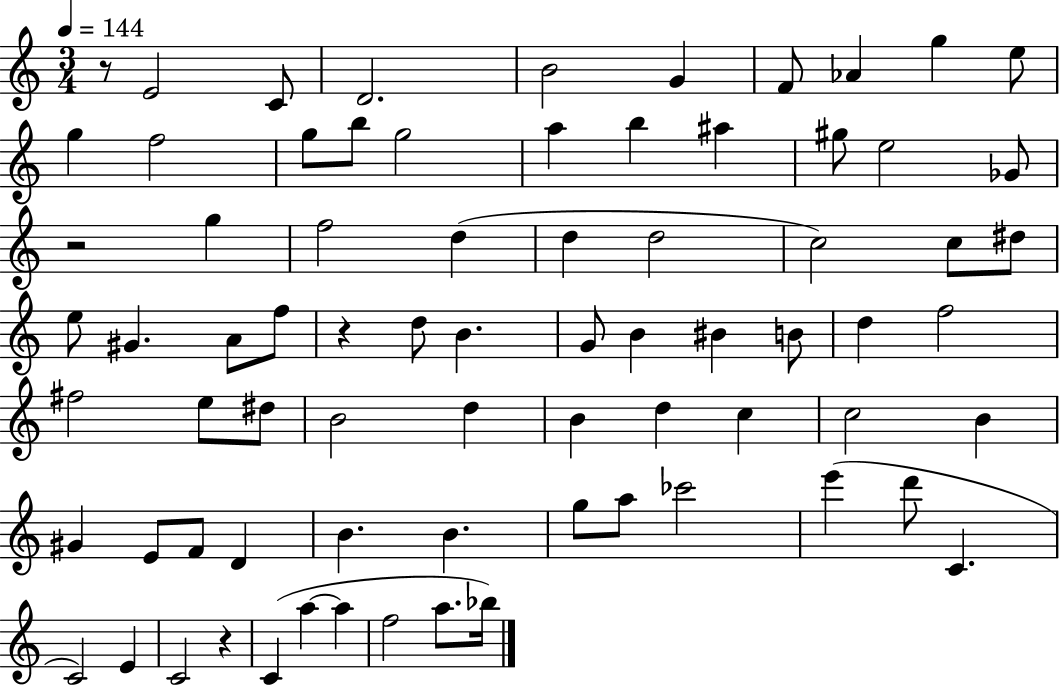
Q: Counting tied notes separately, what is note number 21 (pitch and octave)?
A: G5